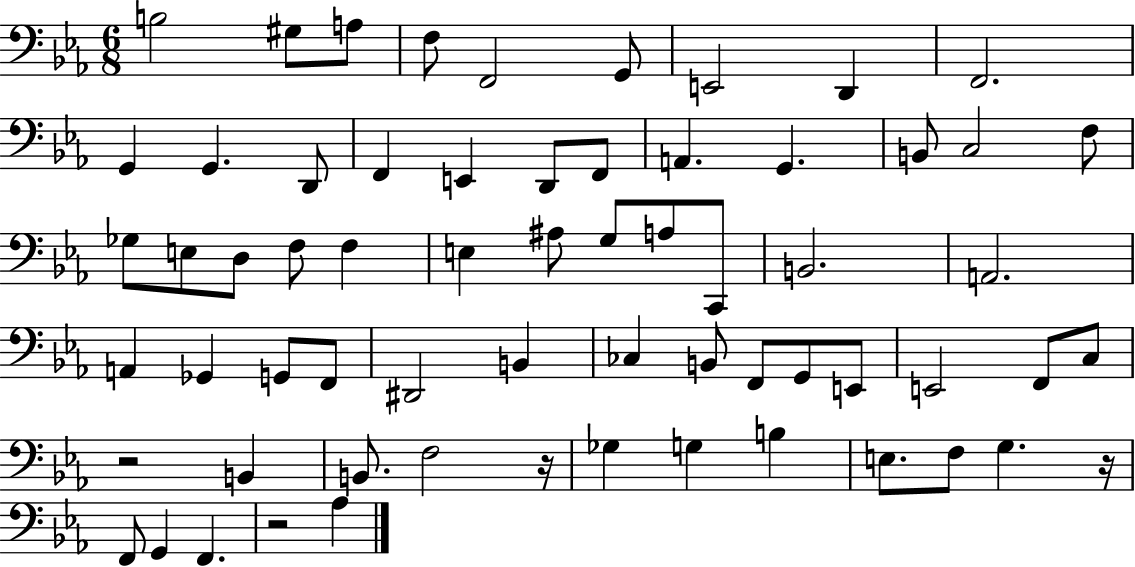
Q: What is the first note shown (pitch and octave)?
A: B3